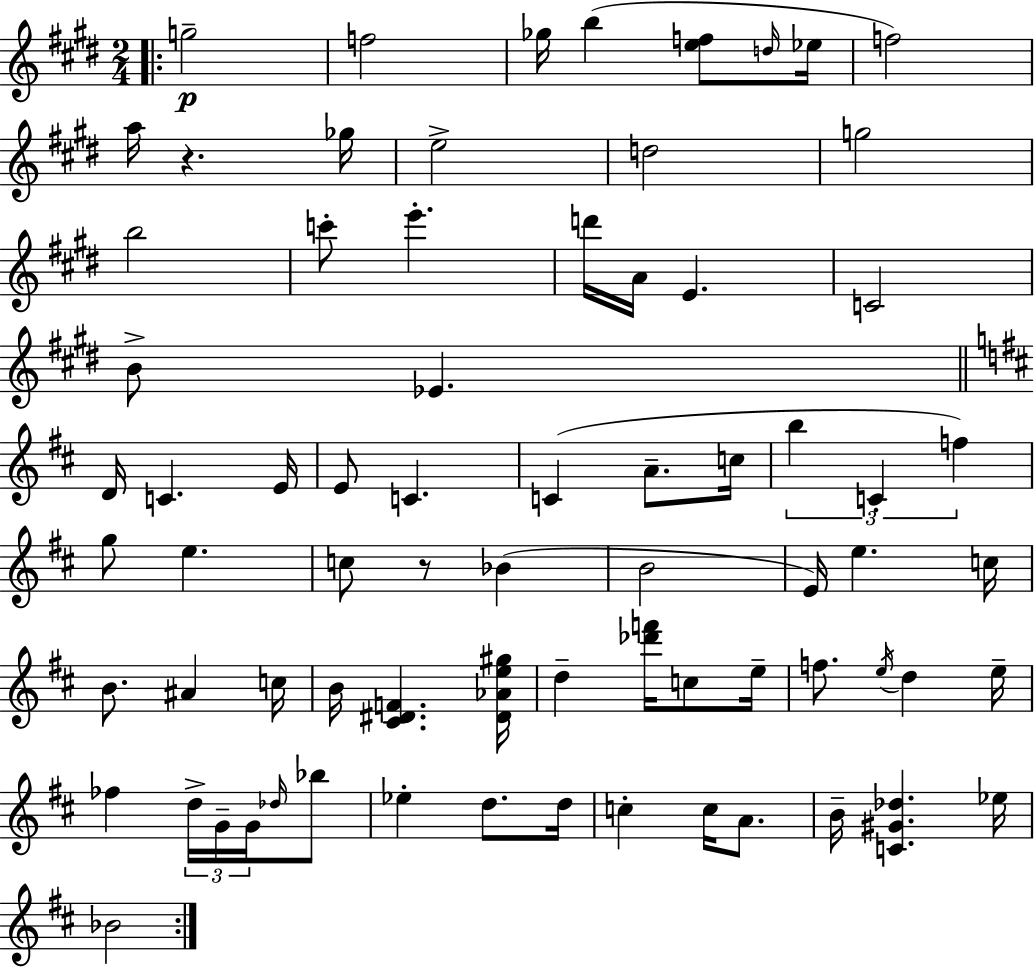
{
  \clef treble
  \numericTimeSignature
  \time 2/4
  \key e \major
  \repeat volta 2 { \bar ".|:" g''2--\p | f''2 | ges''16 b''4( <e'' f''>8 \grace { d''16 } ees''16 | f''2) | \break a''16 r4. ges''16 | e''2-> | d''2 | g''2 | \break b''2 | c'''8-. e'''4.-. | d'''16 a'16 e'4. | c'2 | \break b'8-> ees'4. | \bar "||" \break \key d \major d'16 c'4. e'16 | e'8 c'4. | c'4( a'8.-- c''16 | \tuplet 3/2 { b''4 c'4-. f''4) } | \break g''8 e''4. | c''8 r8 bes'4( | b'2 | e'16) e''4. c''16 | \break b'8. ais'4 c''16 | b'16 <cis' dis' f'>4. <dis' aes' e'' gis''>16 | d''4-- <des''' f'''>16 c''8 e''16-- | f''8. \acciaccatura { e''16 } d''4 e''16-- | \break fes''4 \tuplet 3/2 { d''16-> g'16-- g'16 } \grace { des''16 } bes''8 | ees''4-. d''8. d''16 | c''4-. c''16 a'8. | b'16-- <c' gis' des''>4. ees''16 | \break bes'2 | }
}